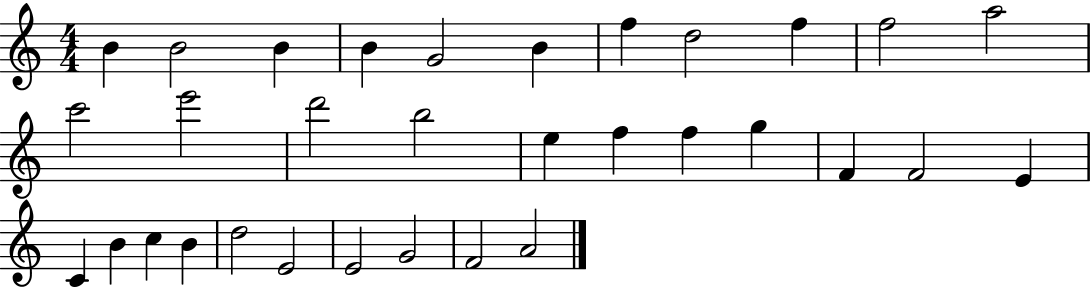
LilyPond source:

{
  \clef treble
  \numericTimeSignature
  \time 4/4
  \key c \major
  b'4 b'2 b'4 | b'4 g'2 b'4 | f''4 d''2 f''4 | f''2 a''2 | \break c'''2 e'''2 | d'''2 b''2 | e''4 f''4 f''4 g''4 | f'4 f'2 e'4 | \break c'4 b'4 c''4 b'4 | d''2 e'2 | e'2 g'2 | f'2 a'2 | \break \bar "|."
}